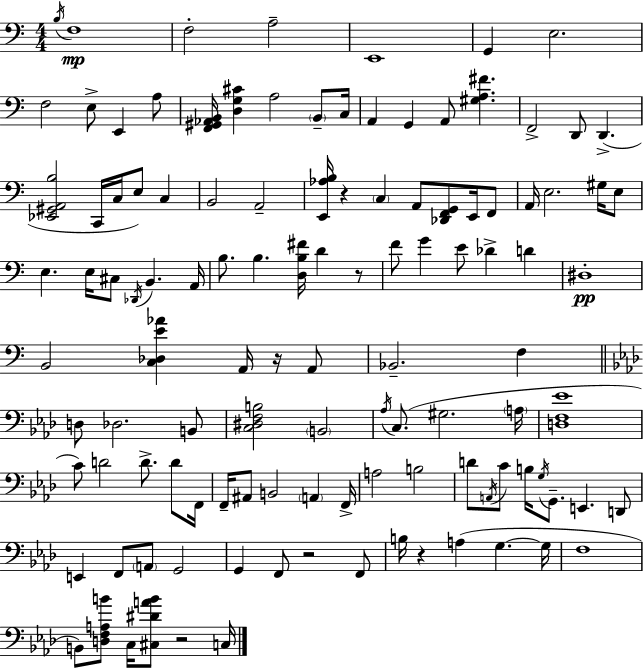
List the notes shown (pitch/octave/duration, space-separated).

{B3/s} F3/w F3/h A3/h E2/w G2/q E3/h. F3/h E3/e E2/q A3/e [F2,G#2,Ab2,B2]/s [D3,G3,C#4]/q A3/h B2/e C3/s A2/q G2/q A2/e [G#3,A3,F#4]/q. F2/h D2/e D2/q. [Eb2,G#2,A2,B3]/h C2/s C3/s E3/e C3/q B2/h A2/h [E2,Ab3,B3]/s R/q C3/q A2/e [Db2,F2,G2]/e E2/s F2/e A2/s E3/h. G#3/s E3/e E3/q. E3/s C#3/e {Db2/s} B2/q. A2/s B3/e. B3/q. [D3,B3,F#4]/s D4/q R/e F4/e G4/q E4/e Db4/q D4/q D#3/w B2/h [C3,Db3,E4,Ab4]/q A2/s R/s A2/e Bb2/h. F3/q D3/e Db3/h. B2/e [C3,D#3,F3,B3]/h B2/h {Ab3/s} C3/e. G#3/h. A3/s [D3,F3,Eb4]/w C4/e D4/h D4/e. D4/e F2/s F2/s A#2/e B2/h A2/q F2/s A3/h B3/h D4/e {A2/s} C4/e B3/s {G3/s} G2/e. E2/q. D2/e E2/q F2/e A2/e G2/h G2/q F2/e R/h F2/e B3/s R/q A3/q G3/q. G3/s F3/w B2/e [D3,F3,A3,B4]/e C3/s [C#3,D#4,A4,B4]/e R/h C3/s